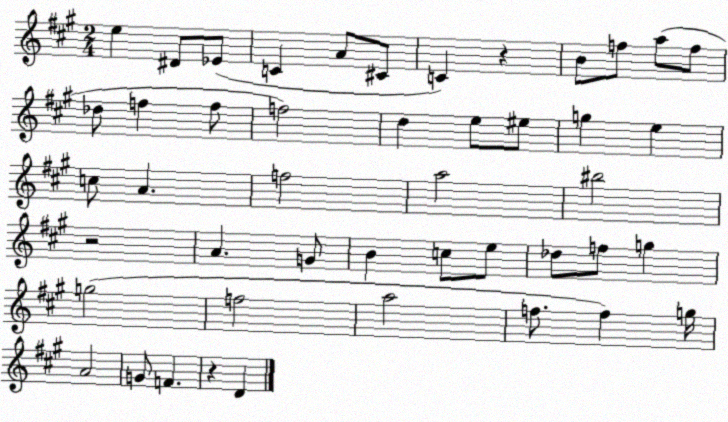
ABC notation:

X:1
T:
M:2/4
L:1/8
K:A
e2 ^D (_E | =C2 A ^C | =C2) z2 | B =f (a =f |
_d =f2 =f | =f4) | d2 e ^e | =g2 e2 |
=c A3 | =f4 | a4 | ^b4 |
z4 | A3 =G | B2 =c e | _d =f =g2 |
(=g4 | =f4 | a4 | =f3/2 =f2) =g/2 |
A4 | =G =F3 | z2 D2 |]